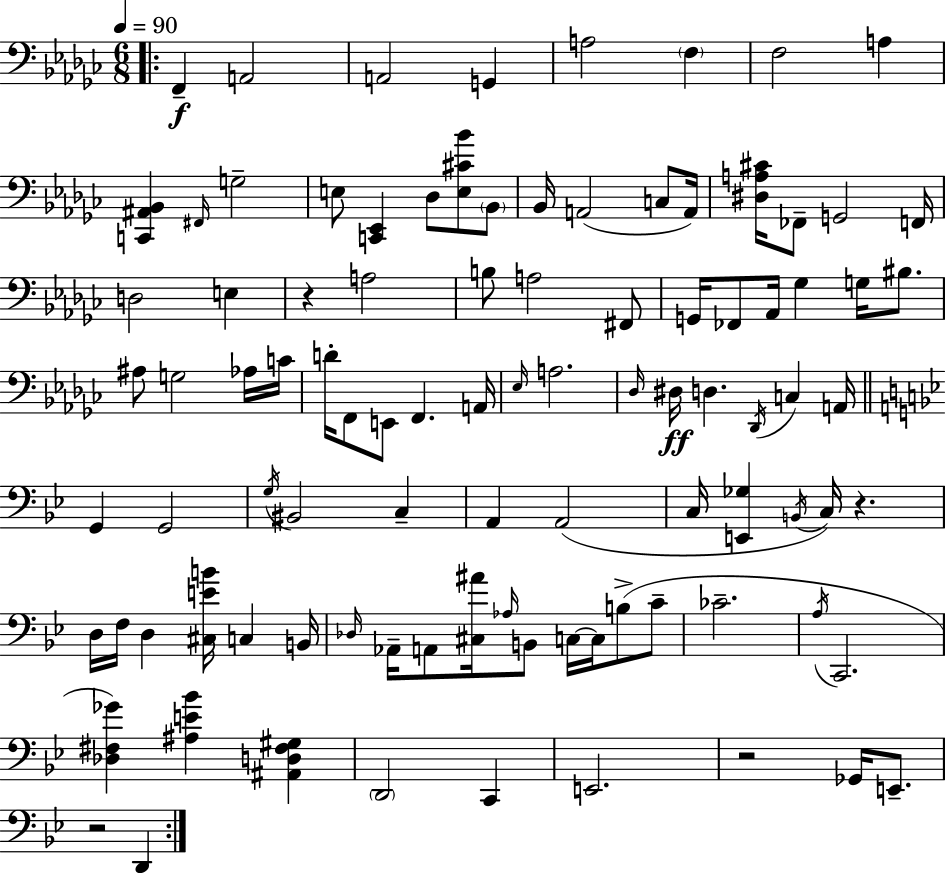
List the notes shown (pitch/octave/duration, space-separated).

F2/q A2/h A2/h G2/q A3/h F3/q F3/h A3/q [C2,A#2,Bb2]/q {F#2/s} G3/h E3/e [C2,Eb2]/q Db3/e [E3,C#4,Bb4]/e Bb2/e Bb2/s A2/h C3/e A2/s [D#3,A3,C#4]/s Fb2/e G2/h F2/s D3/h E3/q R/q A3/h B3/e A3/h F#2/e G2/s Fb2/e Ab2/s Gb3/q G3/s B#3/e. A#3/e G3/h Ab3/s C4/s D4/s F2/e E2/e F2/q. A2/s {Eb3/s} A3/h. {Db3/s} D#3/s D3/q. {Db2/s} C3/q A2/s G2/q G2/h {G3/s} B#2/h C3/q A2/q A2/h C3/s [E2,Gb3]/q {B2/s} C3/s R/q. D3/s F3/s D3/q [C#3,E4,B4]/s C3/q B2/s {Db3/s} Ab2/s A2/e [C#3,A#4]/s {Ab3/s} B2/e C3/s C3/s B3/e C4/e Cb4/h. {A3/s} C2/h. [Db3,F#3,Gb4]/q [A#3,E4,Bb4]/q [A#2,D3,F#3,G#3]/q D2/h C2/q E2/h. R/h Gb2/s E2/e. R/h D2/q